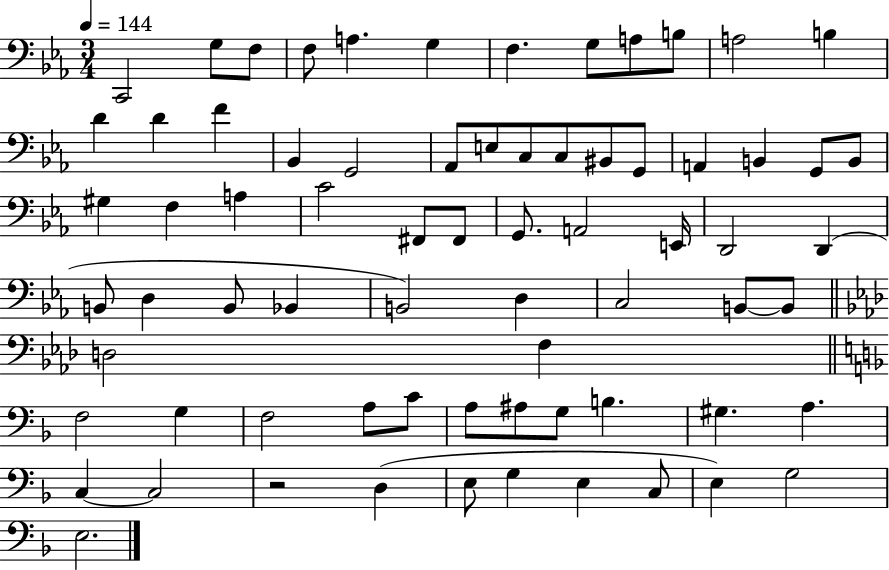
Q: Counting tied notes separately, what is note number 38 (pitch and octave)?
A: D2